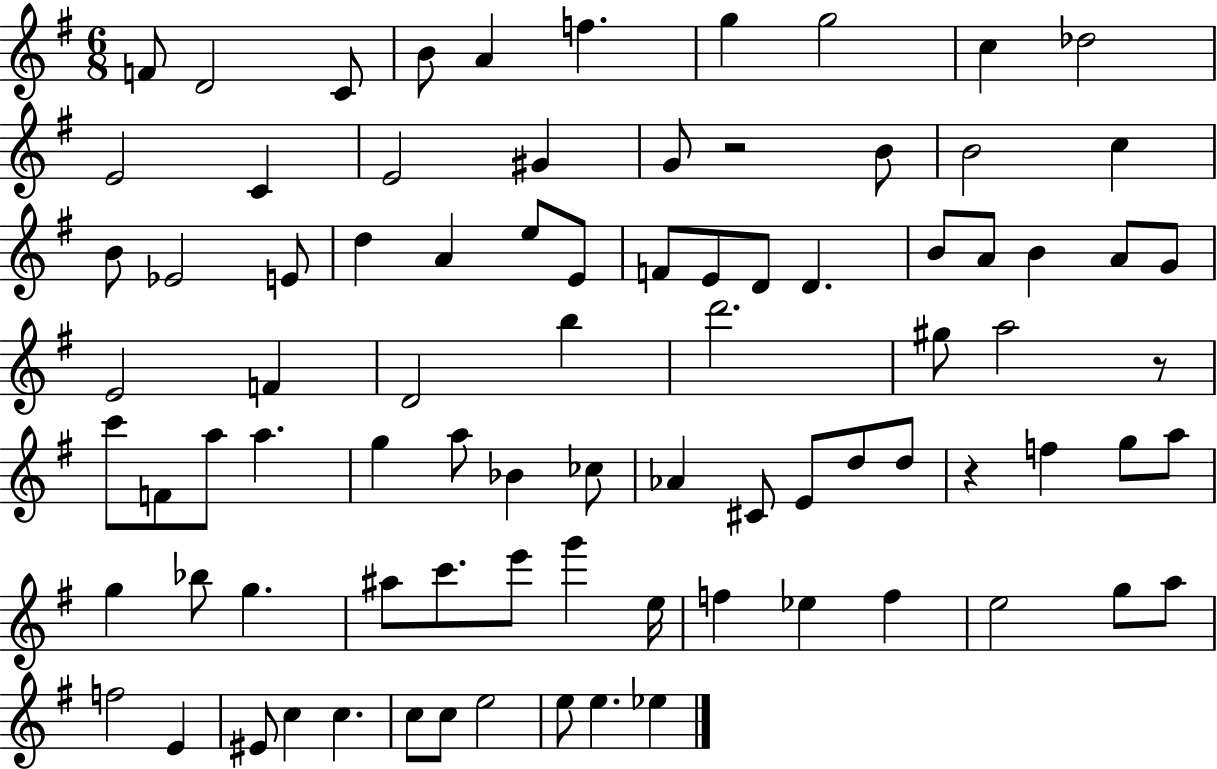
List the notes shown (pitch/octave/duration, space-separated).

F4/e D4/h C4/e B4/e A4/q F5/q. G5/q G5/h C5/q Db5/h E4/h C4/q E4/h G#4/q G4/e R/h B4/e B4/h C5/q B4/e Eb4/h E4/e D5/q A4/q E5/e E4/e F4/e E4/e D4/e D4/q. B4/e A4/e B4/q A4/e G4/e E4/h F4/q D4/h B5/q D6/h. G#5/e A5/h R/e C6/e F4/e A5/e A5/q. G5/q A5/e Bb4/q Cb5/e Ab4/q C#4/e E4/e D5/e D5/e R/q F5/q G5/e A5/e G5/q Bb5/e G5/q. A#5/e C6/e. E6/e G6/q E5/s F5/q Eb5/q F5/q E5/h G5/e A5/e F5/h E4/q E#4/e C5/q C5/q. C5/e C5/e E5/h E5/e E5/q. Eb5/q